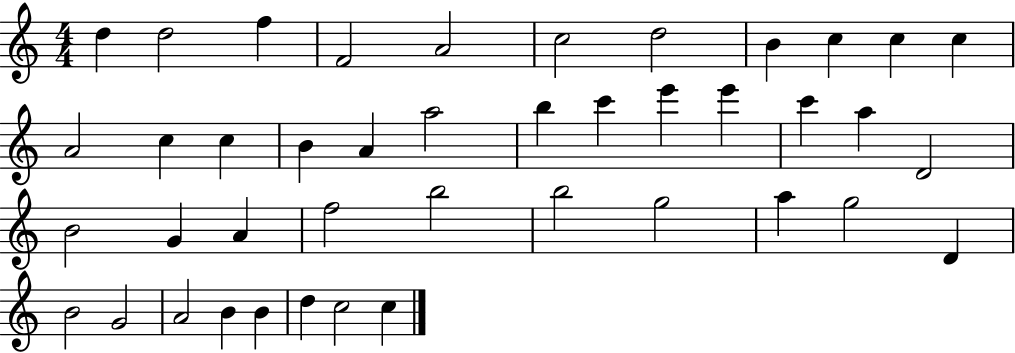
D5/q D5/h F5/q F4/h A4/h C5/h D5/h B4/q C5/q C5/q C5/q A4/h C5/q C5/q B4/q A4/q A5/h B5/q C6/q E6/q E6/q C6/q A5/q D4/h B4/h G4/q A4/q F5/h B5/h B5/h G5/h A5/q G5/h D4/q B4/h G4/h A4/h B4/q B4/q D5/q C5/h C5/q